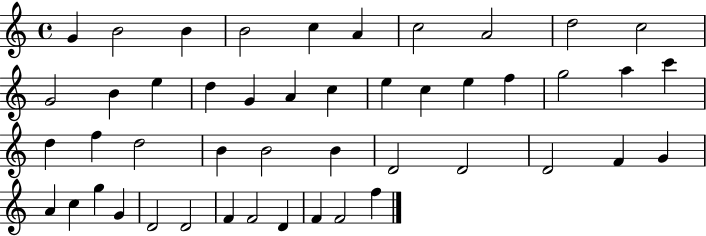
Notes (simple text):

G4/q B4/h B4/q B4/h C5/q A4/q C5/h A4/h D5/h C5/h G4/h B4/q E5/q D5/q G4/q A4/q C5/q E5/q C5/q E5/q F5/q G5/h A5/q C6/q D5/q F5/q D5/h B4/q B4/h B4/q D4/h D4/h D4/h F4/q G4/q A4/q C5/q G5/q G4/q D4/h D4/h F4/q F4/h D4/q F4/q F4/h F5/q